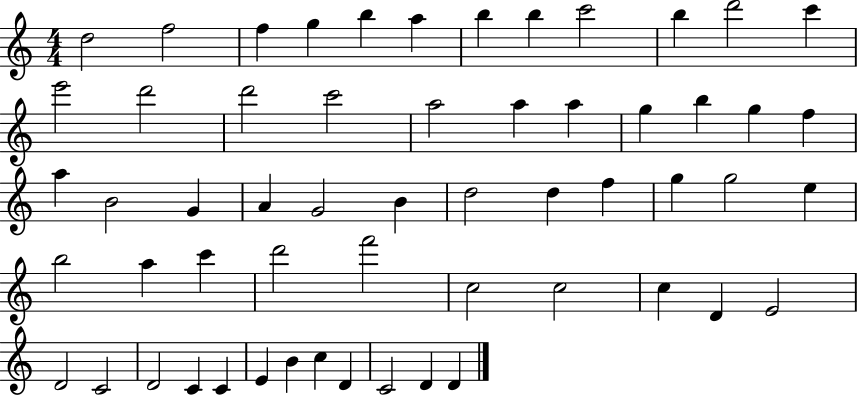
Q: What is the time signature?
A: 4/4